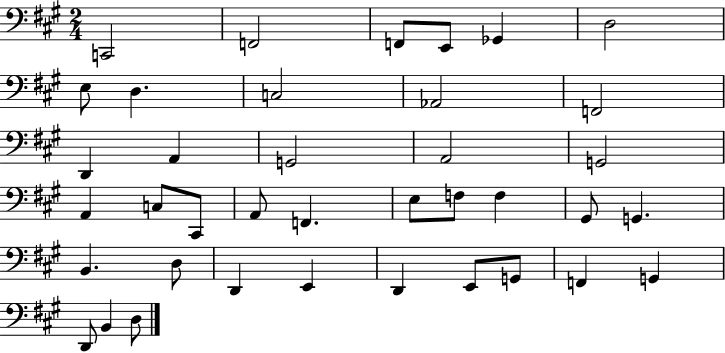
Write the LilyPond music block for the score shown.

{
  \clef bass
  \numericTimeSignature
  \time 2/4
  \key a \major
  c,2 | f,2 | f,8 e,8 ges,4 | d2 | \break e8 d4. | c2 | aes,2 | f,2 | \break d,4 a,4 | g,2 | a,2 | g,2 | \break a,4 c8 cis,8 | a,8 f,4. | e8 f8 f4 | gis,8 g,4. | \break b,4. d8 | d,4 e,4 | d,4 e,8 g,8 | f,4 g,4 | \break d,8 b,4 d8 | \bar "|."
}